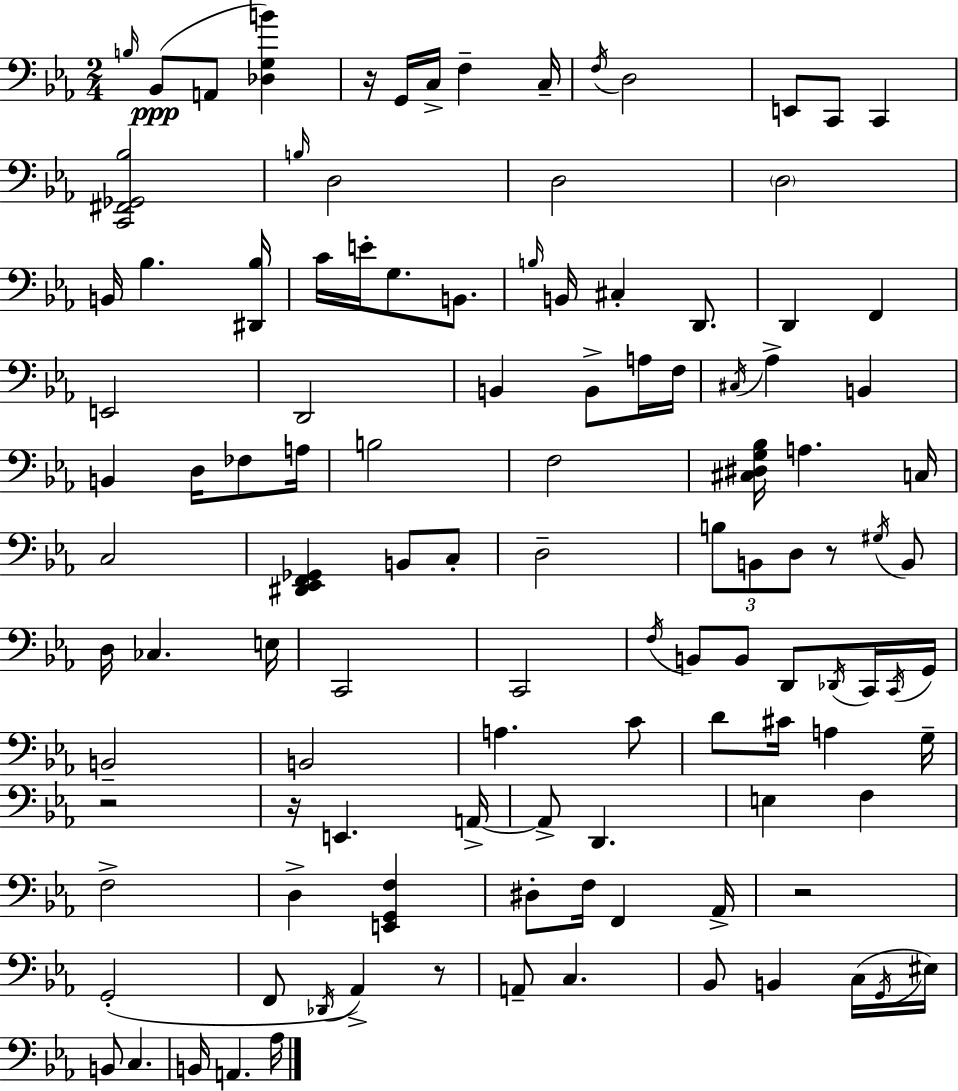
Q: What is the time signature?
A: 2/4